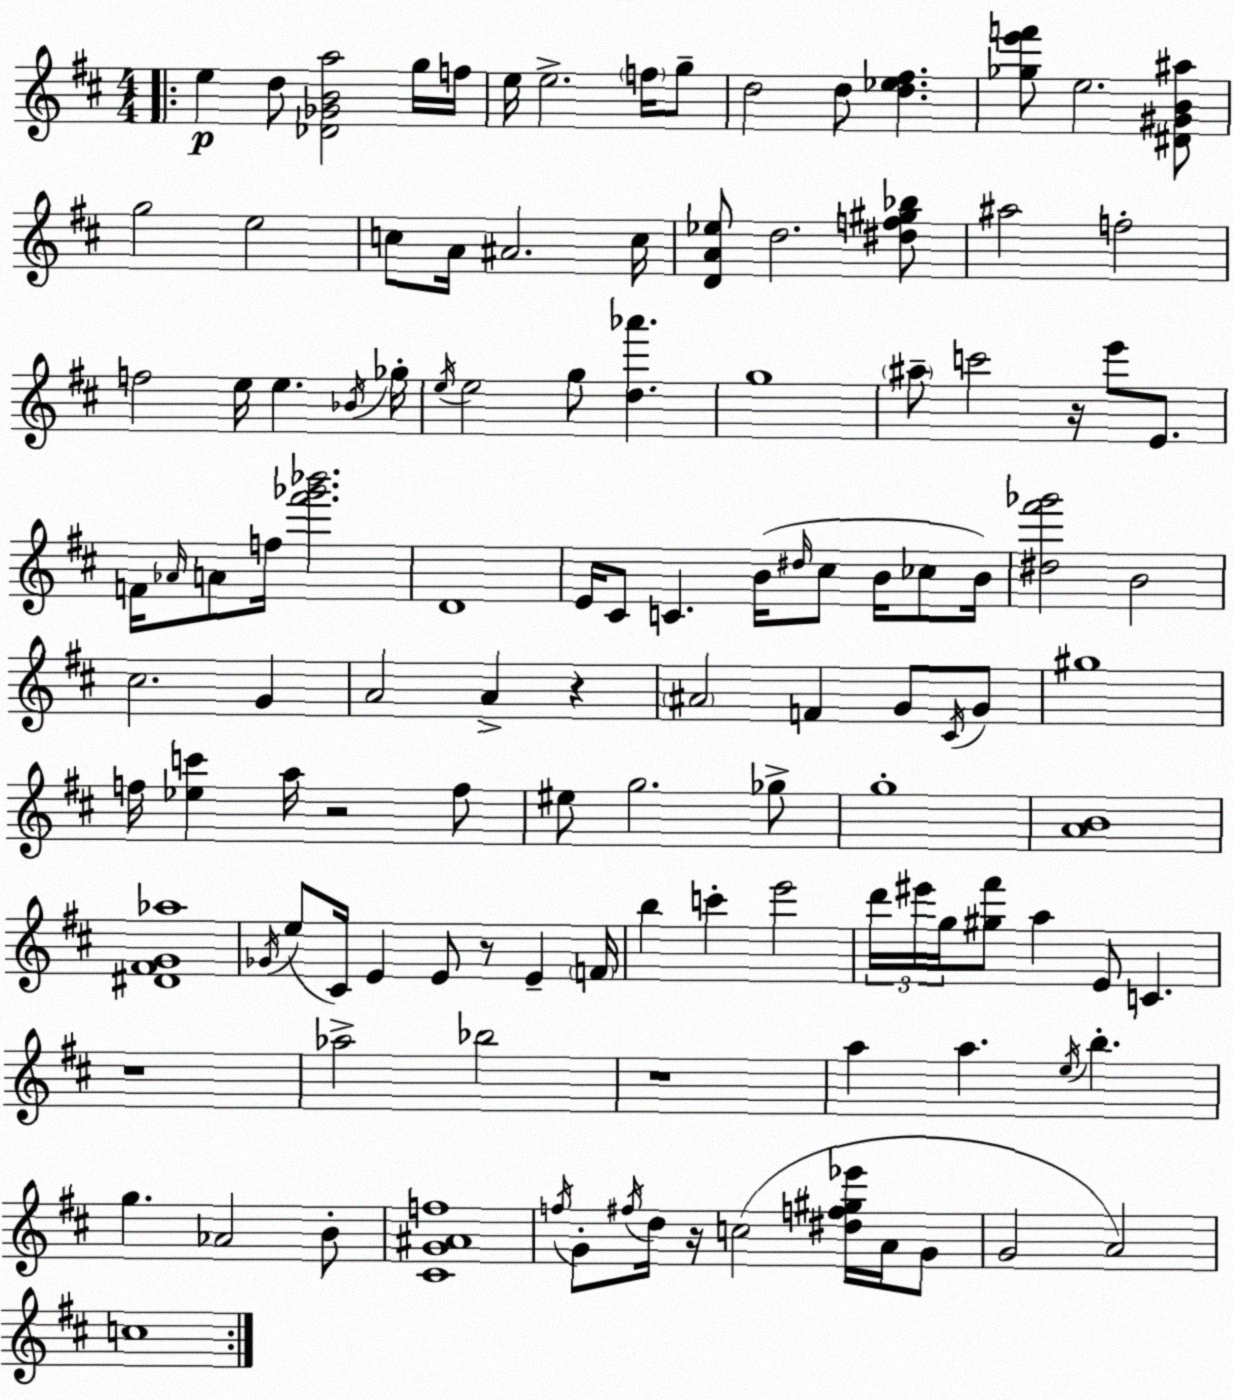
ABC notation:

X:1
T:
M:4/4
L:1/8
K:D
|: !p!e2 d [_D_GBa]4 =g/2 =f/2 | e/2 !accent!e6 =f/2 !tenuto!g | d4 d [d_ef]3 | [_ge'=f'] e6 [^D^GB^a] |
g4 e4 | =c A/2 ^A6 =c/2 | [DA_e] d6 [^d=f^g_b] | ^a4 .=f4 |
=f4 e/2 e3 {/_B/2} ._g/2 | {/e/2} e4 g [d_a']3 | g8 | !tenuto!^a =c'4 z/2 e' E3/2 |
=F/2 {_A/2} =A =f/2 [^f'_g'_b']6 | D8 | E/2 C =C3 (B/2 {^d/2} ^c B/2 _c B/2) | [^df'_g']4 B4 |
c6 G2 | A4 !accent!A2 z2 | ^A4 =F2 G {/C/2} G | ^g8 |
=f/2 [_e=c']2 a/2 z4 =f | ^e g6 !accent!_g | .g8 | [AB]8 |
[^DFG_a]8 | {/_G/2} (e C/2) E2 E z !tenuto!E2 =F/2 | b2 .=c'2 e'4 | (3d'/2 ^e'/2 g/2 [^gf'] a2 =E =C3 |
z8 | !accent!_a4 _b4 | z8 | a2 a3 {/e/2} .b3 |
g3 _A4 .B | [CG^A=f]8 | {/=f/2} .G {/^f/2} d/2 z/2 (=c4 [^d=f^g_e']/2 A/2 =G | G4 A4) |
=c8 :|